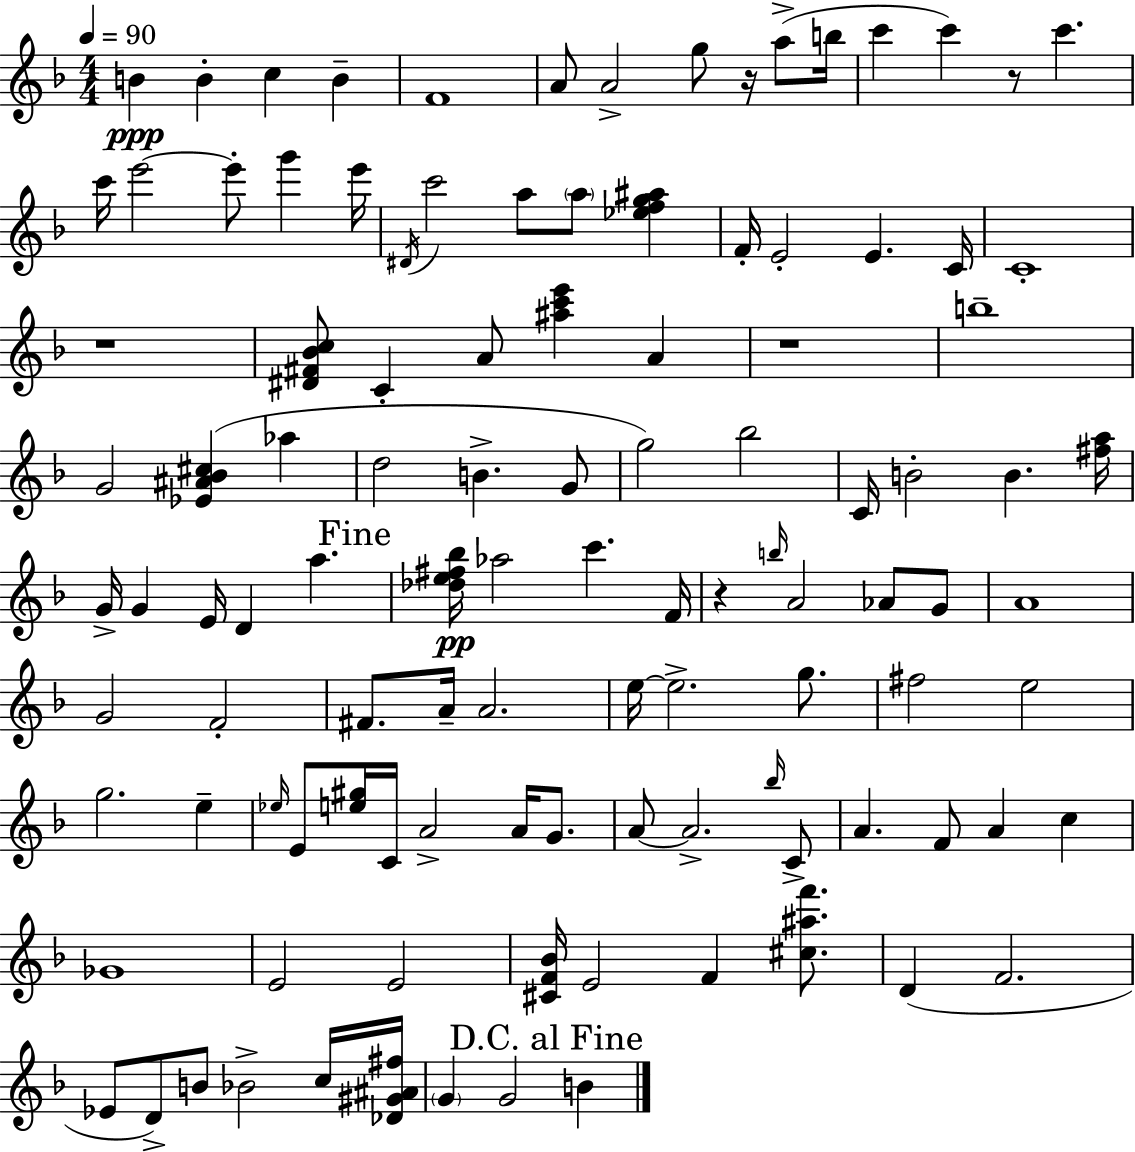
B4/q B4/q C5/q B4/q F4/w A4/e A4/h G5/e R/s A5/e B5/s C6/q C6/q R/e C6/q. C6/s E6/h E6/e G6/q E6/s {D#4/s} C6/h A5/e A5/e [Eb5,F5,G5,A#5]/q F4/s E4/h E4/q. C4/s C4/w R/w [D#4,F#4,Bb4,C5]/e C4/q A4/e [A#5,C6,E6]/q A4/q R/w B5/w G4/h [Eb4,A#4,Bb4,C#5]/q Ab5/q D5/h B4/q. G4/e G5/h Bb5/h C4/s B4/h B4/q. [F#5,A5]/s G4/s G4/q E4/s D4/q A5/q. [Db5,E5,F#5,Bb5]/s Ab5/h C6/q. F4/s R/q {B5/s} A4/h Ab4/e G4/e A4/w G4/h F4/h F#4/e. A4/s A4/h. E5/s E5/h. G5/e. F#5/h E5/h G5/h. E5/q {Eb5/s} E4/e [E5,G#5]/s C4/s A4/h A4/s G4/e. A4/e A4/h. {Bb5/s} C4/e A4/q. F4/e A4/q C5/q Gb4/w E4/h E4/h [C#4,F4,Bb4]/s E4/h F4/q [C#5,A#5,F6]/e. D4/q F4/h. Eb4/e D4/e B4/e Bb4/h C5/s [Db4,G#4,A#4,F#5]/s G4/q G4/h B4/q